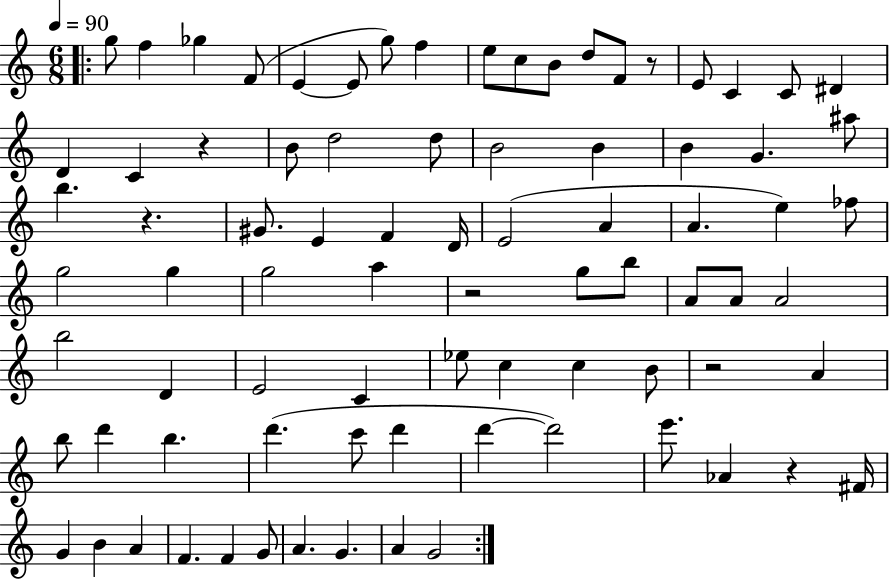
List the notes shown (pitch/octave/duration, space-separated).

G5/e F5/q Gb5/q F4/e E4/q E4/e G5/e F5/q E5/e C5/e B4/e D5/e F4/e R/e E4/e C4/q C4/e D#4/q D4/q C4/q R/q B4/e D5/h D5/e B4/h B4/q B4/q G4/q. A#5/e B5/q. R/q. G#4/e. E4/q F4/q D4/s E4/h A4/q A4/q. E5/q Fb5/e G5/h G5/q G5/h A5/q R/h G5/e B5/e A4/e A4/e A4/h B5/h D4/q E4/h C4/q Eb5/e C5/q C5/q B4/e R/h A4/q B5/e D6/q B5/q. D6/q. C6/e D6/q D6/q D6/h E6/e. Ab4/q R/q F#4/s G4/q B4/q A4/q F4/q. F4/q G4/e A4/q. G4/q. A4/q G4/h